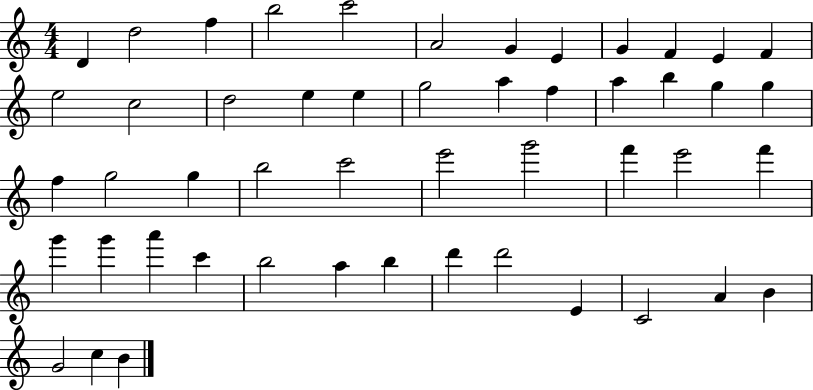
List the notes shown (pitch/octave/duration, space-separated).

D4/q D5/h F5/q B5/h C6/h A4/h G4/q E4/q G4/q F4/q E4/q F4/q E5/h C5/h D5/h E5/q E5/q G5/h A5/q F5/q A5/q B5/q G5/q G5/q F5/q G5/h G5/q B5/h C6/h E6/h G6/h F6/q E6/h F6/q G6/q G6/q A6/q C6/q B5/h A5/q B5/q D6/q D6/h E4/q C4/h A4/q B4/q G4/h C5/q B4/q